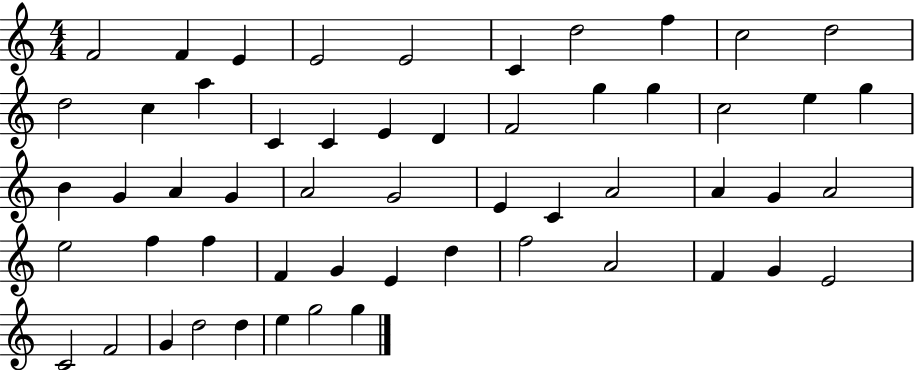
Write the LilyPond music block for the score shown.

{
  \clef treble
  \numericTimeSignature
  \time 4/4
  \key c \major
  f'2 f'4 e'4 | e'2 e'2 | c'4 d''2 f''4 | c''2 d''2 | \break d''2 c''4 a''4 | c'4 c'4 e'4 d'4 | f'2 g''4 g''4 | c''2 e''4 g''4 | \break b'4 g'4 a'4 g'4 | a'2 g'2 | e'4 c'4 a'2 | a'4 g'4 a'2 | \break e''2 f''4 f''4 | f'4 g'4 e'4 d''4 | f''2 a'2 | f'4 g'4 e'2 | \break c'2 f'2 | g'4 d''2 d''4 | e''4 g''2 g''4 | \bar "|."
}